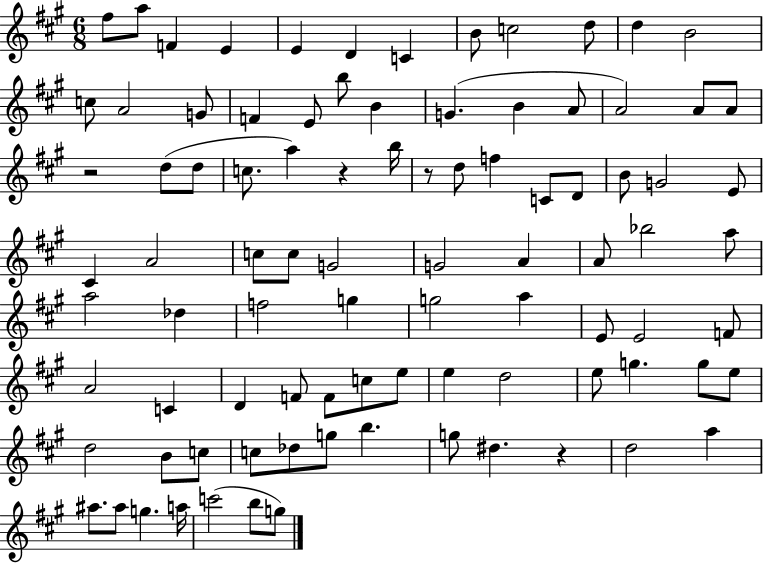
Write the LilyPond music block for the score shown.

{
  \clef treble
  \numericTimeSignature
  \time 6/8
  \key a \major
  fis''8 a''8 f'4 e'4 | e'4 d'4 c'4 | b'8 c''2 d''8 | d''4 b'2 | \break c''8 a'2 g'8 | f'4 e'8 b''8 b'4 | g'4.( b'4 a'8 | a'2) a'8 a'8 | \break r2 d''8( d''8 | c''8. a''4) r4 b''16 | r8 d''8 f''4 c'8 d'8 | b'8 g'2 e'8 | \break cis'4 a'2 | c''8 c''8 g'2 | g'2 a'4 | a'8 bes''2 a''8 | \break a''2 des''4 | f''2 g''4 | g''2 a''4 | e'8 e'2 f'8 | \break a'2 c'4 | d'4 f'8 f'8 c''8 e''8 | e''4 d''2 | e''8 g''4. g''8 e''8 | \break d''2 b'8 c''8 | c''8 des''8 g''8 b''4. | g''8 dis''4. r4 | d''2 a''4 | \break ais''8. ais''8 g''4. a''16 | c'''2( b''8 g''8) | \bar "|."
}